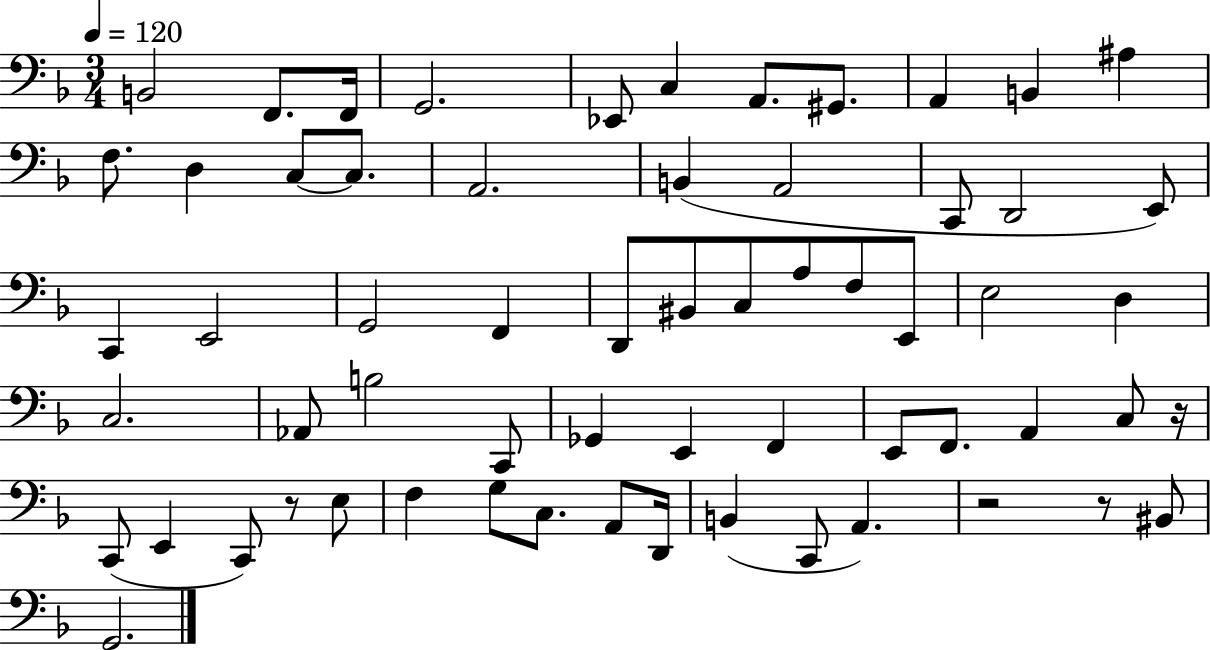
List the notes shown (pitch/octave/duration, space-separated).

B2/h F2/e. F2/s G2/h. Eb2/e C3/q A2/e. G#2/e. A2/q B2/q A#3/q F3/e. D3/q C3/e C3/e. A2/h. B2/q A2/h C2/e D2/h E2/e C2/q E2/h G2/h F2/q D2/e B#2/e C3/e A3/e F3/e E2/e E3/h D3/q C3/h. Ab2/e B3/h C2/e Gb2/q E2/q F2/q E2/e F2/e. A2/q C3/e R/s C2/e E2/q C2/e R/e E3/e F3/q G3/e C3/e. A2/e D2/s B2/q C2/e A2/q. R/h R/e B#2/e G2/h.